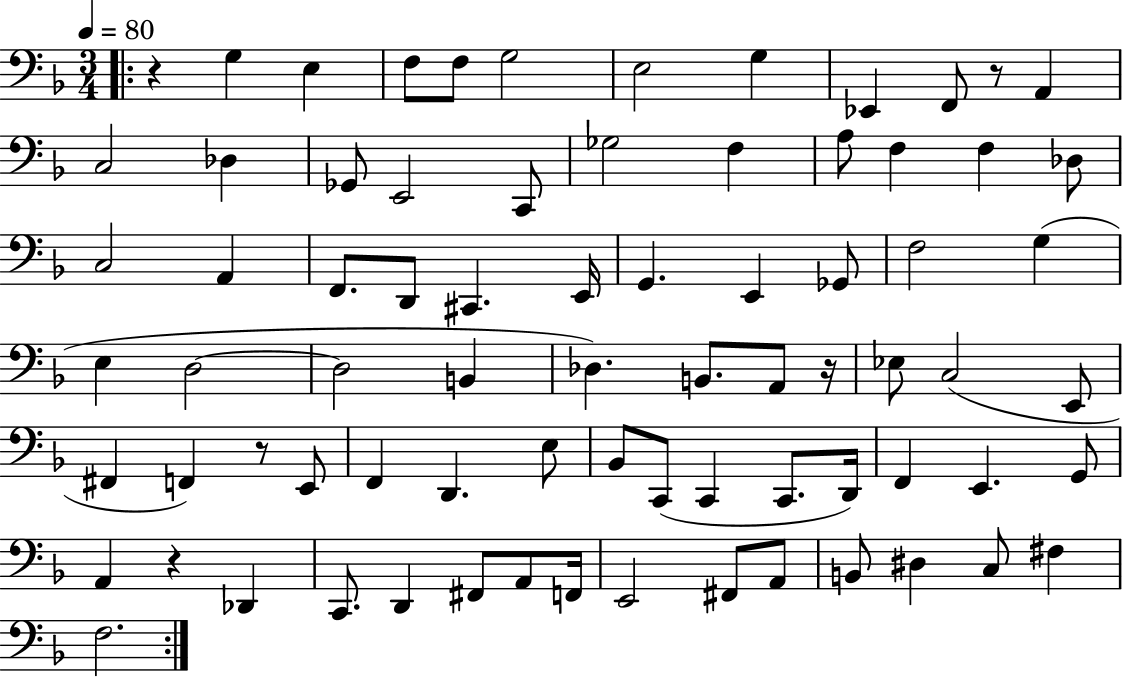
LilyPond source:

{
  \clef bass
  \numericTimeSignature
  \time 3/4
  \key f \major
  \tempo 4 = 80
  \repeat volta 2 { \bar ".|:" r4 g4 e4 | f8 f8 g2 | e2 g4 | ees,4 f,8 r8 a,4 | \break c2 des4 | ges,8 e,2 c,8 | ges2 f4 | a8 f4 f4 des8 | \break c2 a,4 | f,8. d,8 cis,4. e,16 | g,4. e,4 ges,8 | f2 g4( | \break e4 d2~ | d2 b,4 | des4.) b,8. a,8 r16 | ees8 c2( e,8 | \break fis,4 f,4) r8 e,8 | f,4 d,4. e8 | bes,8 c,8( c,4 c,8. d,16) | f,4 e,4. g,8 | \break a,4 r4 des,4 | c,8. d,4 fis,8 a,8 f,16 | e,2 fis,8 a,8 | b,8 dis4 c8 fis4 | \break f2. | }
}